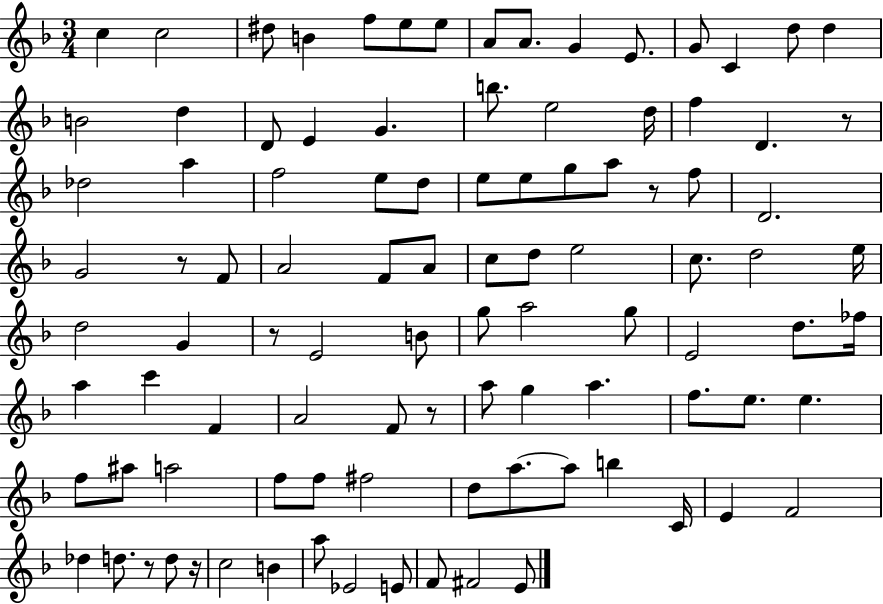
{
  \clef treble
  \numericTimeSignature
  \time 3/4
  \key f \major
  c''4 c''2 | dis''8 b'4 f''8 e''8 e''8 | a'8 a'8. g'4 e'8. | g'8 c'4 d''8 d''4 | \break b'2 d''4 | d'8 e'4 g'4. | b''8. e''2 d''16 | f''4 d'4. r8 | \break des''2 a''4 | f''2 e''8 d''8 | e''8 e''8 g''8 a''8 r8 f''8 | d'2. | \break g'2 r8 f'8 | a'2 f'8 a'8 | c''8 d''8 e''2 | c''8. d''2 e''16 | \break d''2 g'4 | r8 e'2 b'8 | g''8 a''2 g''8 | e'2 d''8. fes''16 | \break a''4 c'''4 f'4 | a'2 f'8 r8 | a''8 g''4 a''4. | f''8. e''8. e''4. | \break f''8 ais''8 a''2 | f''8 f''8 fis''2 | d''8 a''8.~ a''8 b''4 c'16 | e'4 f'2 | \break des''4 d''8. r8 d''8 r16 | c''2 b'4 | a''8 ees'2 e'8 | f'8 fis'2 e'8 | \break \bar "|."
}